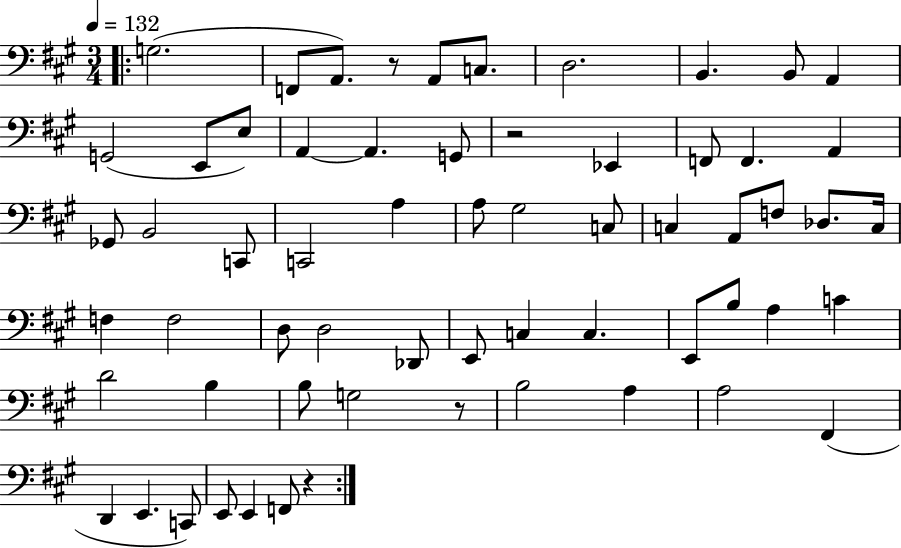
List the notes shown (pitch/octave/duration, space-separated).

G3/h. F2/e A2/e. R/e A2/e C3/e. D3/h. B2/q. B2/e A2/q G2/h E2/e E3/e A2/q A2/q. G2/e R/h Eb2/q F2/e F2/q. A2/q Gb2/e B2/h C2/e C2/h A3/q A3/e G#3/h C3/e C3/q A2/e F3/e Db3/e. C3/s F3/q F3/h D3/e D3/h Db2/e E2/e C3/q C3/q. E2/e B3/e A3/q C4/q D4/h B3/q B3/e G3/h R/e B3/h A3/q A3/h F#2/q D2/q E2/q. C2/e E2/e E2/q F2/e R/q